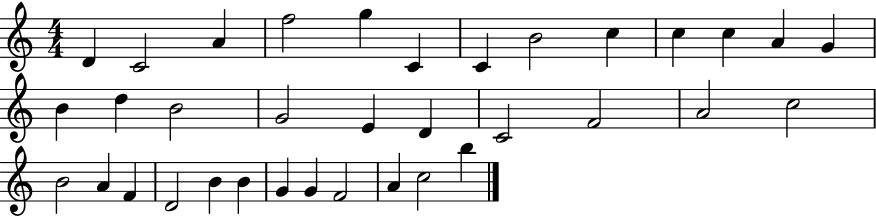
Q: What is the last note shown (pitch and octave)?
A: B5